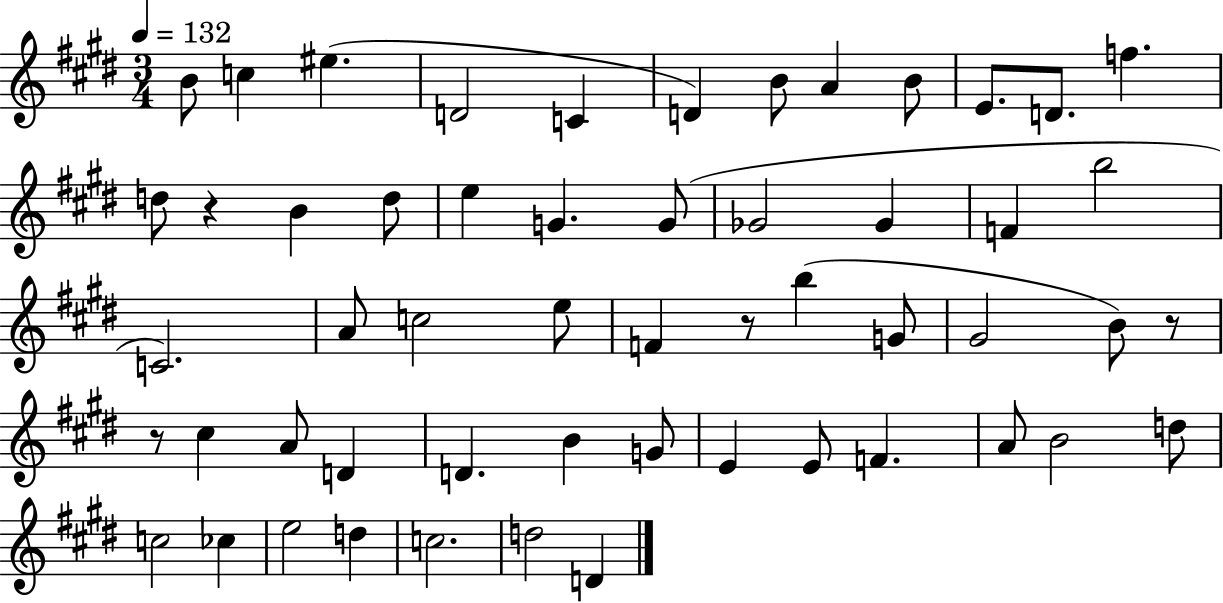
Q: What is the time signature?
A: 3/4